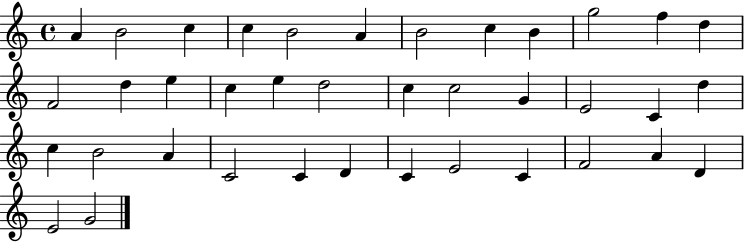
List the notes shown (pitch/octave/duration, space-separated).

A4/q B4/h C5/q C5/q B4/h A4/q B4/h C5/q B4/q G5/h F5/q D5/q F4/h D5/q E5/q C5/q E5/q D5/h C5/q C5/h G4/q E4/h C4/q D5/q C5/q B4/h A4/q C4/h C4/q D4/q C4/q E4/h C4/q F4/h A4/q D4/q E4/h G4/h